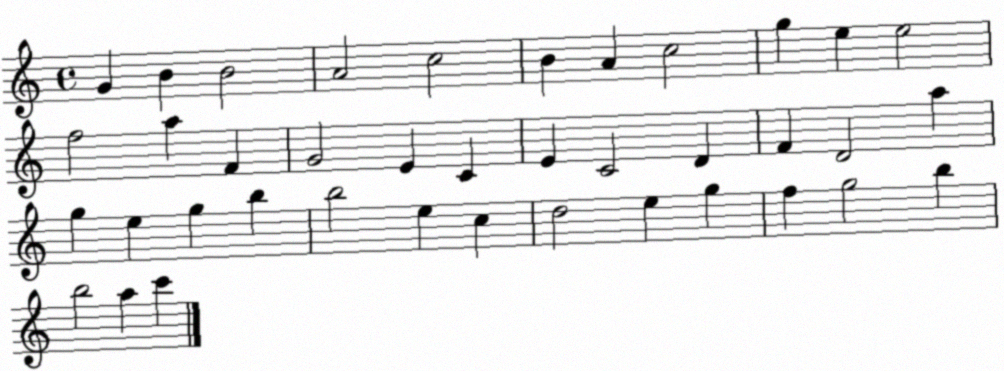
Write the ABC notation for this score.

X:1
T:
M:C
L:1/8
K:C
G2 B2 B4 | A4 c4 | B2 A2 c4 | g2 e2 e4 |
f4 a2 F2 | G4 E2 C2 | E2 C4 D2 | F2 D4 a2 |
g2 e2 g2 b2 | b4 e2 c2 | d4 e2 g2 | f2 g4 b2 |
b4 a2 c'2 |]